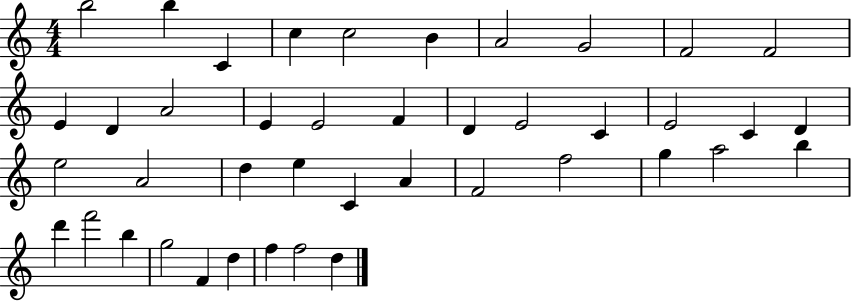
B5/h B5/q C4/q C5/q C5/h B4/q A4/h G4/h F4/h F4/h E4/q D4/q A4/h E4/q E4/h F4/q D4/q E4/h C4/q E4/h C4/q D4/q E5/h A4/h D5/q E5/q C4/q A4/q F4/h F5/h G5/q A5/h B5/q D6/q F6/h B5/q G5/h F4/q D5/q F5/q F5/h D5/q